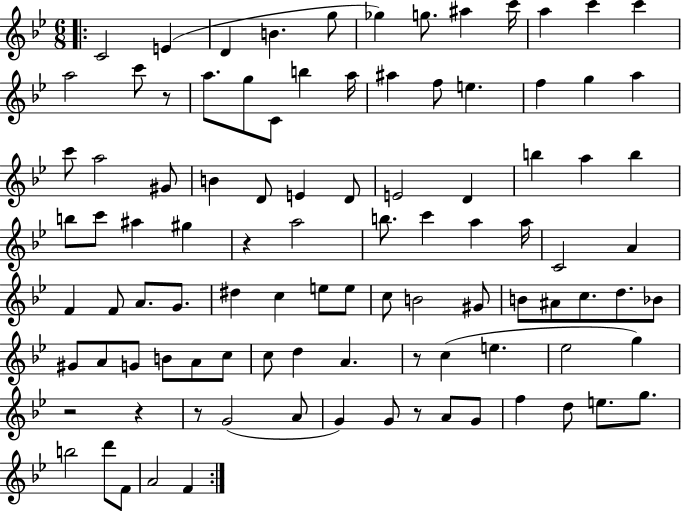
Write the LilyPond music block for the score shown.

{
  \clef treble
  \numericTimeSignature
  \time 6/8
  \key bes \major
  \repeat volta 2 { \bar ".|:" c'2 e'4( | d'4 b'4. g''8 | ges''4) g''8. ais''4 c'''16 | a''4 c'''4 c'''4 | \break a''2 c'''8 r8 | a''8. g''8 c'8 b''4 a''16 | ais''4 f''8 e''4. | f''4 g''4 a''4 | \break c'''8 a''2 gis'8 | b'4 d'8 e'4 d'8 | e'2 d'4 | b''4 a''4 b''4 | \break b''8 c'''8 ais''4 gis''4 | r4 a''2 | b''8. c'''4 a''4 a''16 | c'2 a'4 | \break f'4 f'8 a'8. g'8. | dis''4 c''4 e''8 e''8 | c''8 b'2 gis'8 | b'8 ais'8 c''8. d''8. bes'8 | \break gis'8 a'8 g'8 b'8 a'8 c''8 | c''8 d''4 a'4. | r8 c''4( e''4. | ees''2 g''4) | \break r2 r4 | r8 g'2( a'8 | g'4) g'8 r8 a'8 g'8 | f''4 d''8 e''8. g''8. | \break b''2 d'''8 f'8 | a'2 f'4 | }
}